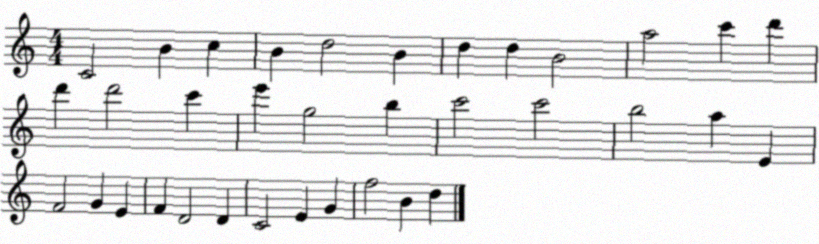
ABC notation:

X:1
T:
M:4/4
L:1/8
K:C
C4 B2 c2 | B2 d4 B2 | d2 d2 B4 | a4 c'2 d'2 |
d'2 d'4 c'2 | e'2 g4 b2 | c'4 c'4 | b4 a2 E2 |
F4 G2 E2 | F2 D4 D2 | C4 E2 G2 | f4 B2 d2 |]